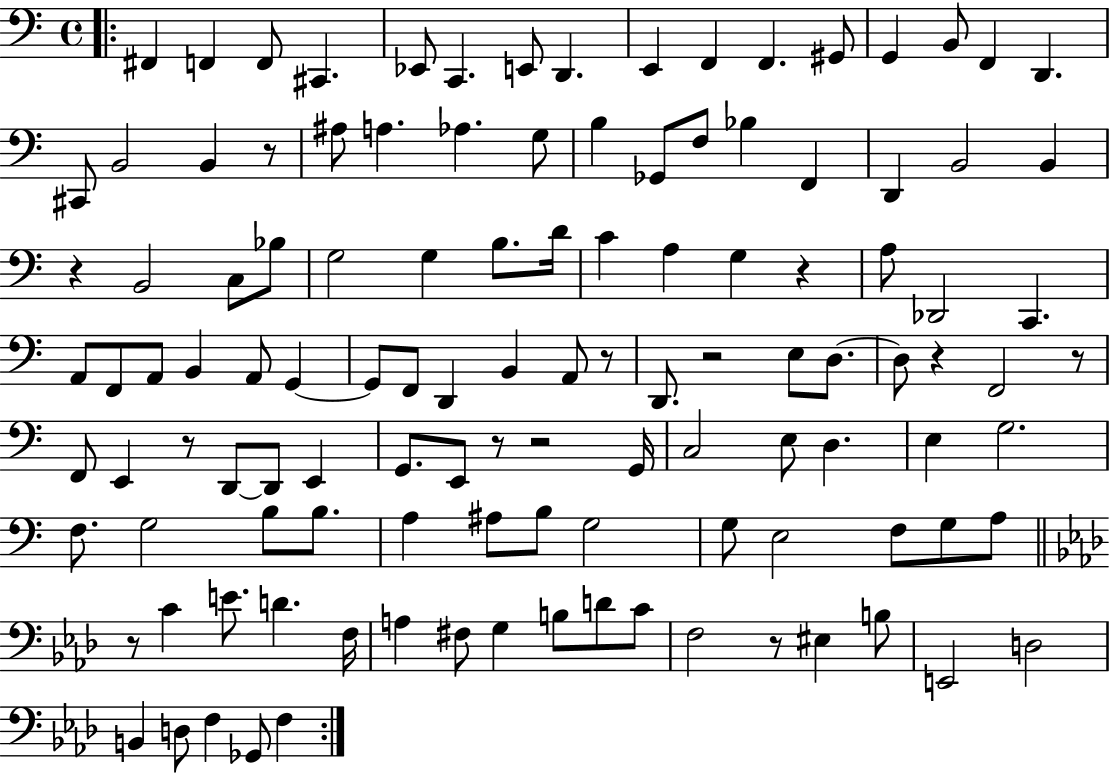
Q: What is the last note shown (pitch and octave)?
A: F3